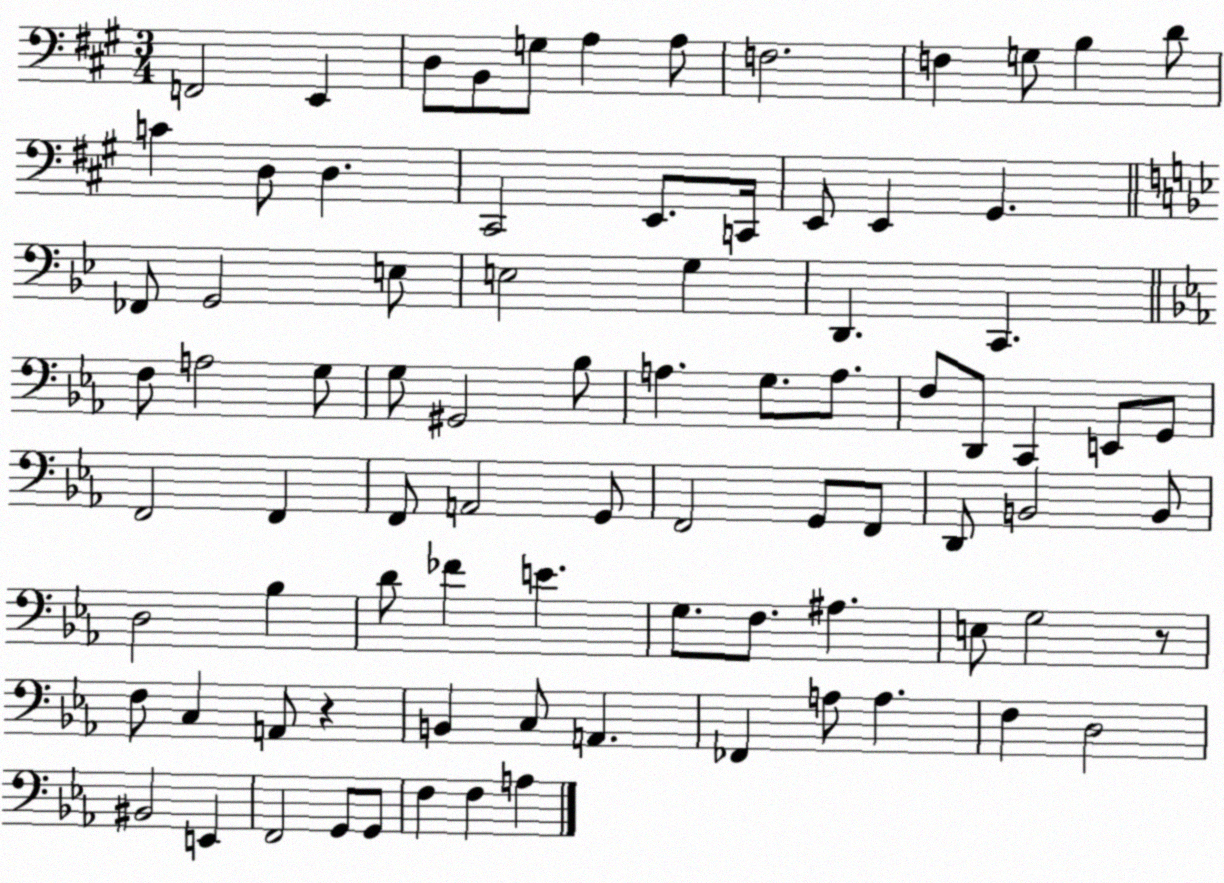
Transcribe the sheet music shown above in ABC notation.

X:1
T:
M:3/4
L:1/8
K:A clef=bass
=F,,4 E,,2 | D, B,, =G, A,2 A, | =F,6 | =F,2 =G, B,2 D |
=C2 D, D,3 | C,,4 E,,3/2 =C,,/2 | E,, E,,2 G,,3 ||
K:Gm clef=bass
_F,, G,,4 =E, | =E,4 G,2 | D,,3 C,,3 ||
K:Eb clef=bass
F, =A,4 G, | G, ^G,,4 B, | =A,3 G,3/2 =A,3/2 | F, D,, C,,2 =E,, G,, |
F,,4 F,,2 | F,, =A,,4 G,, | F,,4 G,, F,, | D,, =B,,4 =B,, |
D,4 B,2 | D _F2 =E3 | G,3/2 F,3/2 ^A,3 | =E, G,4 z |
F, C,2 =A,, z2 | =B,,2 C, =A,,3 | _F,,2 =A, =A,3 | F,2 D,4 |
^B,,4 =E,,2 | F,,4 G,, G,, | F,2 F,2 =A,2 |]